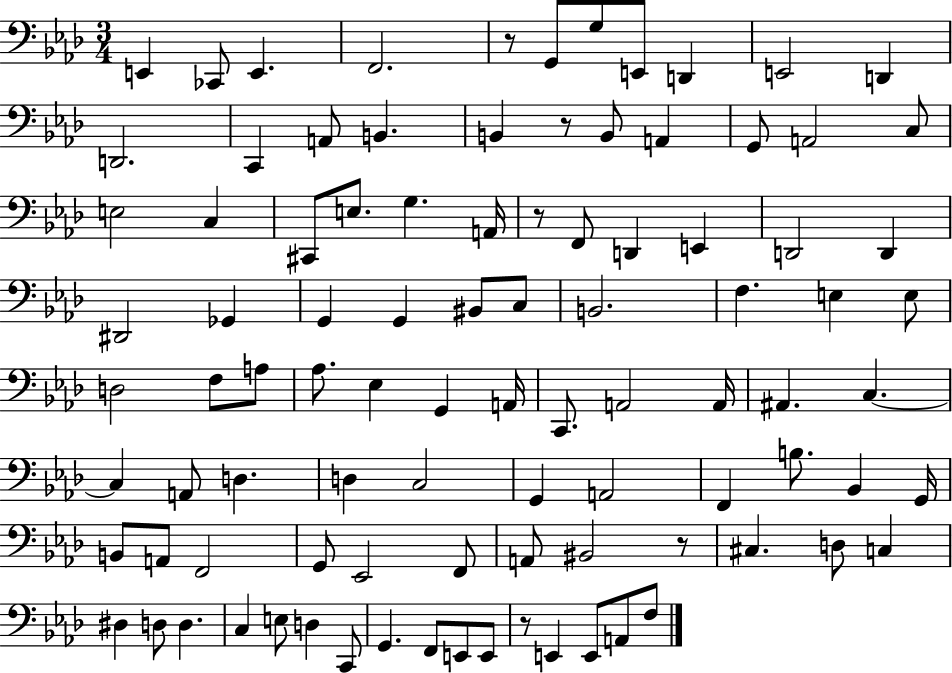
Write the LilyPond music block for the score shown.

{
  \clef bass
  \numericTimeSignature
  \time 3/4
  \key aes \major
  e,4 ces,8 e,4. | f,2. | r8 g,8 g8 e,8 d,4 | e,2 d,4 | \break d,2. | c,4 a,8 b,4. | b,4 r8 b,8 a,4 | g,8 a,2 c8 | \break e2 c4 | cis,8 e8. g4. a,16 | r8 f,8 d,4 e,4 | d,2 d,4 | \break dis,2 ges,4 | g,4 g,4 bis,8 c8 | b,2. | f4. e4 e8 | \break d2 f8 a8 | aes8. ees4 g,4 a,16 | c,8. a,2 a,16 | ais,4. c4.~ | \break c4 a,8 d4. | d4 c2 | g,4 a,2 | f,4 b8. bes,4 g,16 | \break b,8 a,8 f,2 | g,8 ees,2 f,8 | a,8 bis,2 r8 | cis4. d8 c4 | \break dis4 d8 d4. | c4 e8 d4 c,8 | g,4. f,8 e,8 e,8 | r8 e,4 e,8 a,8 f8 | \break \bar "|."
}